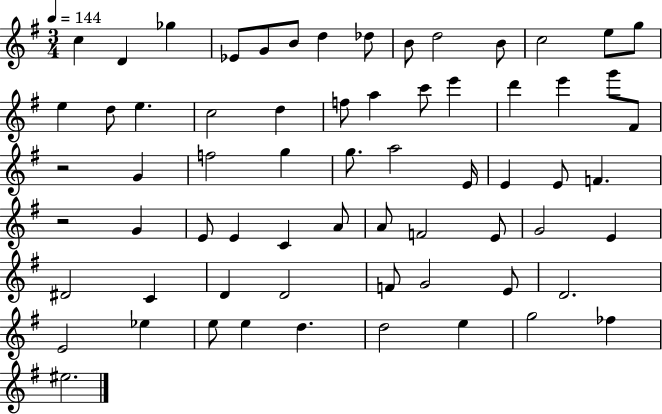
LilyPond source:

{
  \clef treble
  \numericTimeSignature
  \time 3/4
  \key g \major
  \tempo 4 = 144
  c''4 d'4 ges''4 | ees'8 g'8 b'8 d''4 des''8 | b'8 d''2 b'8 | c''2 e''8 g''8 | \break e''4 d''8 e''4. | c''2 d''4 | f''8 a''4 c'''8 e'''4 | d'''4 e'''4 g'''8 fis'8 | \break r2 g'4 | f''2 g''4 | g''8. a''2 e'16 | e'4 e'8 f'4. | \break r2 g'4 | e'8 e'4 c'4 a'8 | a'8 f'2 e'8 | g'2 e'4 | \break dis'2 c'4 | d'4 d'2 | f'8 g'2 e'8 | d'2. | \break e'2 ees''4 | e''8 e''4 d''4. | d''2 e''4 | g''2 fes''4 | \break eis''2. | \bar "|."
}